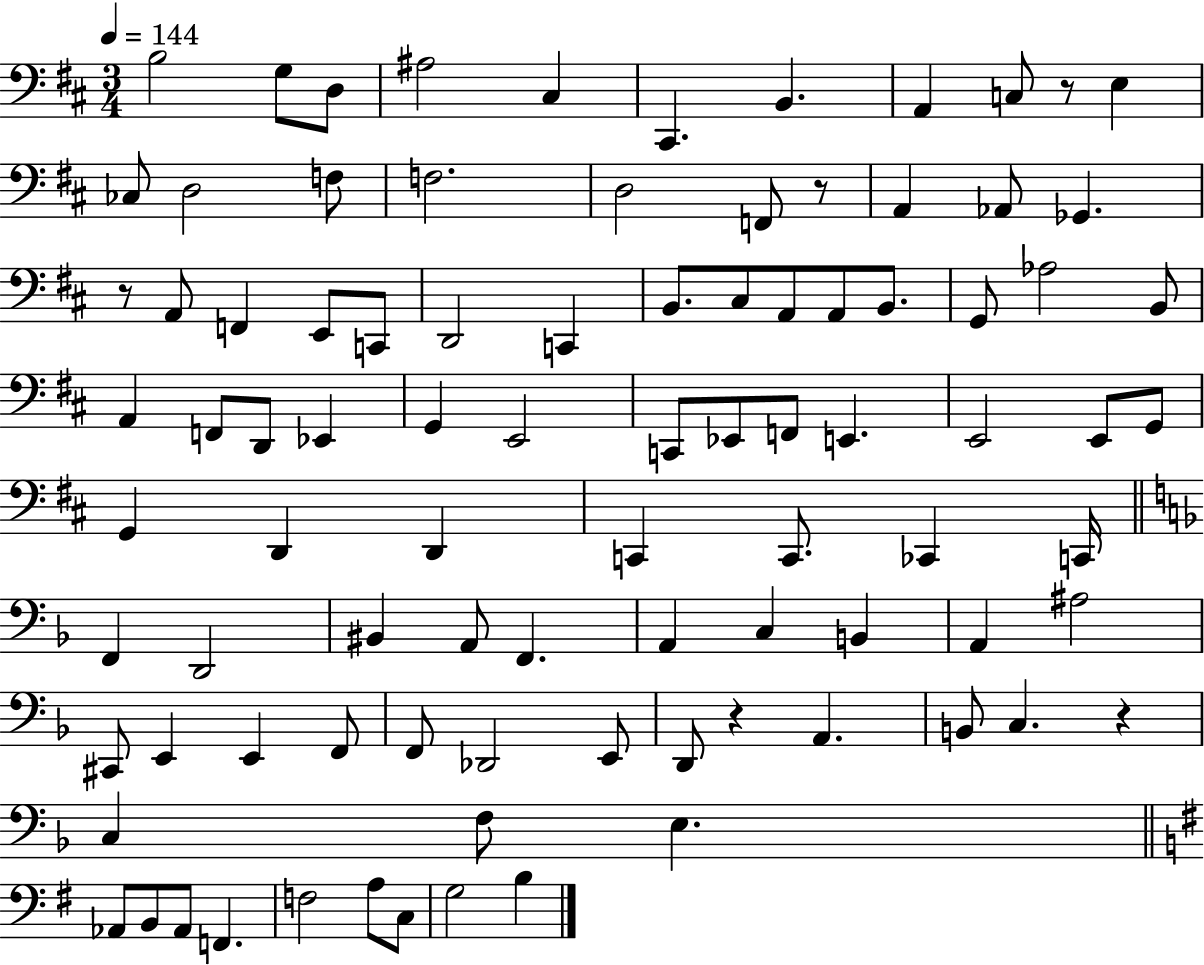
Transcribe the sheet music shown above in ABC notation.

X:1
T:
M:3/4
L:1/8
Q:1/4=144
K:D clef=bass
B,4 G, D, | ^A,4 C,2 | C,,3 B,,3 | A,,2 =C, z E,2 |
_C, D,4 =F, | =F,6 | D,4 =F,, z | A,,2 _A,, _G,,3 |
z A,, =F,,2 E,, =C,, | D,,4 =C,,2 | B,,3/2 C, A,, A,, B,,3/2 | G,, _A,4 B,, |
A,,2 =F,, D,, _E,,2 | G,,2 E,,4 | =C,, _E,, =F,, =E,,3 | E,,4 E,, G,, |
G,,2 D,,2 D,,2 | =C,,2 =C,,3/2 _C,,2 =C,,/2 ||
K:F clef=bass
F,,2 D,,4 | ^B,,2 A,, F,,3 | A,,2 C,2 =B,,2 | A,,2 ^A,4 |
^C,, E,,2 E,,2 F,, | F,, _D,,4 E,, | D,, z2 A,,3 | =B,, C,3 z2 |
C,2 F, E,3 ||
K:G clef=bass
_A,, B,, _A,, =F,,3 | =F,4 A, C, | G,4 B,2 |]